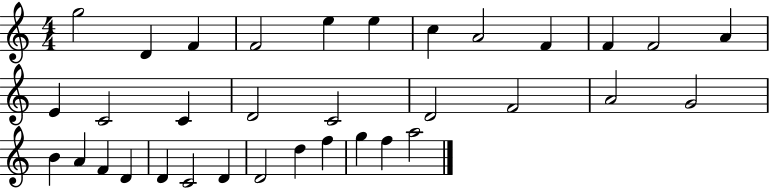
{
  \clef treble
  \numericTimeSignature
  \time 4/4
  \key c \major
  g''2 d'4 f'4 | f'2 e''4 e''4 | c''4 a'2 f'4 | f'4 f'2 a'4 | \break e'4 c'2 c'4 | d'2 c'2 | d'2 f'2 | a'2 g'2 | \break b'4 a'4 f'4 d'4 | d'4 c'2 d'4 | d'2 d''4 f''4 | g''4 f''4 a''2 | \break \bar "|."
}